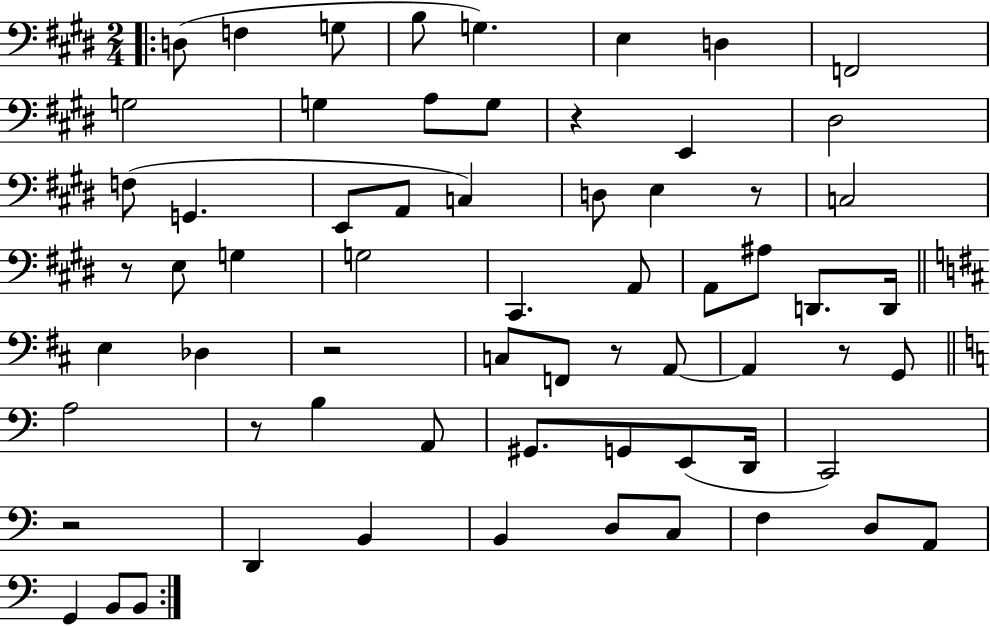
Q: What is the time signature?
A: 2/4